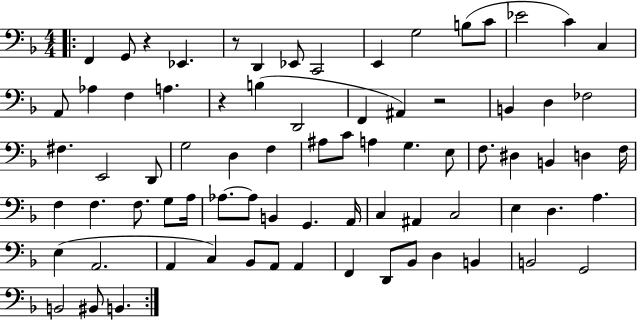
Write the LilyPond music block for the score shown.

{
  \clef bass
  \numericTimeSignature
  \time 4/4
  \key f \major
  \repeat volta 2 { \bar ".|:" f,4 g,8 r4 ees,4. | r8 d,4 ees,8 c,2 | e,4 g2 b8( c'8 | ees'2 c'4) c4 | \break a,8 aes4 f4 a4. | r4 b4( d,2 | f,4 ais,4) r2 | b,4 d4 fes2 | \break fis4. e,2 d,8 | g2 d4 f4 | ais8 c'8 a4 g4. e8 | f8. dis4 b,4 d4 f16 | \break f4 f4. f8. g8 a16 | aes8.~ aes8 b,4 g,4. a,16 | c4 ais,4 c2 | e4 d4. a4. | \break e4( a,2. | a,4 c4) bes,8 a,8 a,4 | f,4 d,8 bes,8 d4 b,4 | b,2 g,2 | \break b,2 bis,8 b,4. | }
}